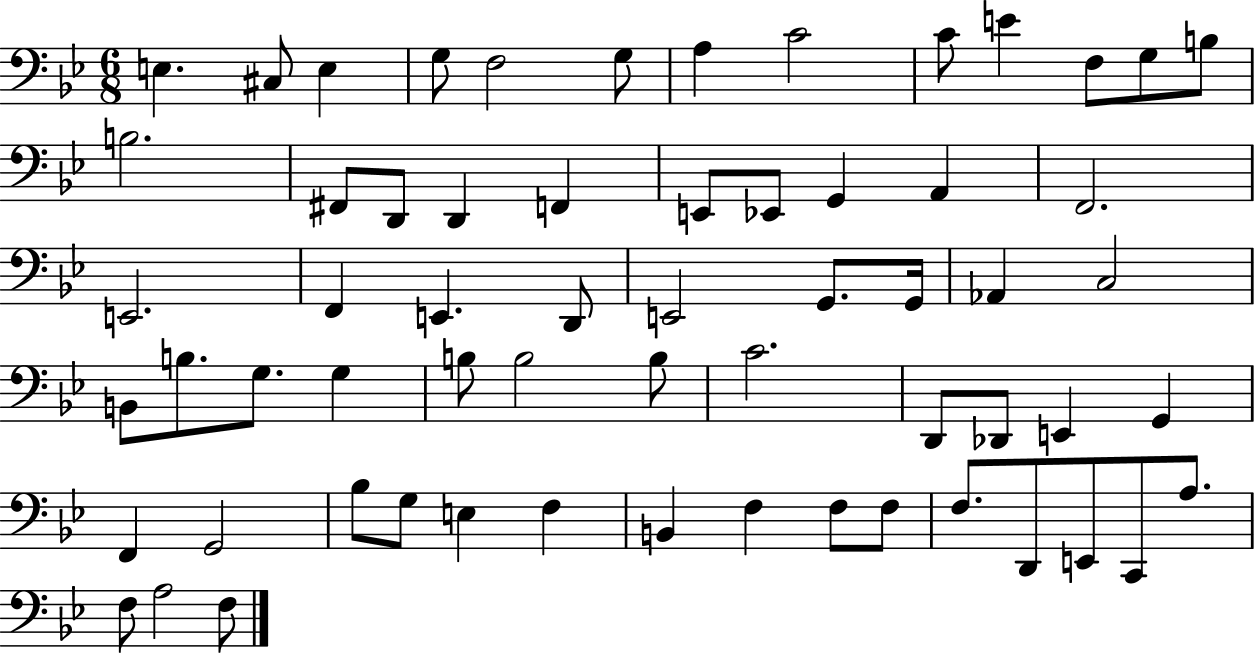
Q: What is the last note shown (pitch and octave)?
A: F3